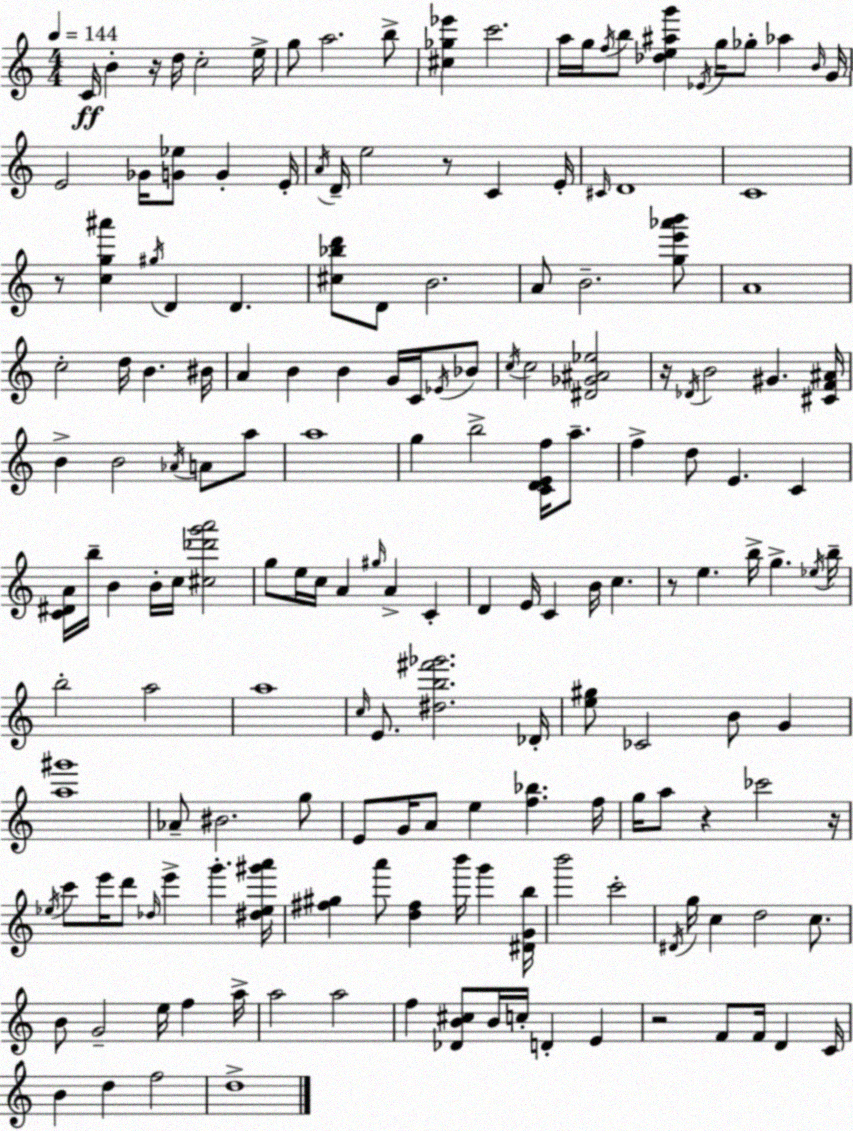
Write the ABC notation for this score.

X:1
T:
M:4/4
L:1/8
Q:1/4=144
K:C
!ff!C/2 .B2 z/2 d/2 .c4 !accent!e/2 | g a6 !accent!b | [^c_g_e']2 =c'6 | a/2 g/2 {/f/2} b [_de^ag']2 {/_E/2} g/2 ._g _a2 {B/2} =G/2 |
E4 _G/2 [=G_e] .=G2 .=E/2 | {/A/2} !tenuto!D/2 e4 z C2 .E/2 | {^C/2} D8 | C8 |
z [cg^a']2 {/^g/2} D2 D3 | [^c_bd'] D =B6 | A !tenuto!B6 [ge'_a'b'] | A8 |
.c4 d/2 B3 ^B/2 | A2 B2 B2 G/2 C/2 {/_E/2} _B | {/c/2} c4 [^D_G^A_e]4 | z/2 {/_D/2} B4 ^G3 [^CF^A]/2 |
!accent!B2 B4 {/_A/2} =A =a | a8 | g2 !accent!b4 [CDEf]/2 !tenuto!a3/2 | !accent!f2 d E3 C2 |
[C^DA]/2 !tenuto!b/2 B2 .B/2 c/2 [^c_d'g'a']4 | g e/2 c/2 A2 {^g/2} !accent!A2 .C2 | D2 E/2 C2 B/2 c3 | z e3 !accent!b/2 !accent!g3 {/_e/2} !tenuto!b/2 |
.b4 a4 | a8 | {c/2} E3/2 [^db^f'_g']6 ._D/2 | [e^g] _C4 B =G2 |
[a^g']8 | !tenuto!_A ^B6 g | E G/2 A e2 [f_b]3 f/2 | g/2 a z2 _c'4 z/2 |
{/_e/2} c' =e'/2 d' {_d/2} !accent!=e'2 .g'3 [^d_e^g'a']/2 | [^f^g]2 a' [d^f]2 b'/2 =g'2 [^D=Gb]/2 | b'4 .c'4 | {/^D/2} g/2 c2 =d4 c3/2 |
B !tenuto!G4 e/2 f2 !accent!a/2 | a4 a4 | f2 [_DB^c] B/2 .=c/2 .=D2 E2 | z4 F F/2 D2 C/2 |
B2 d2 f4 | !accent!d8 |]